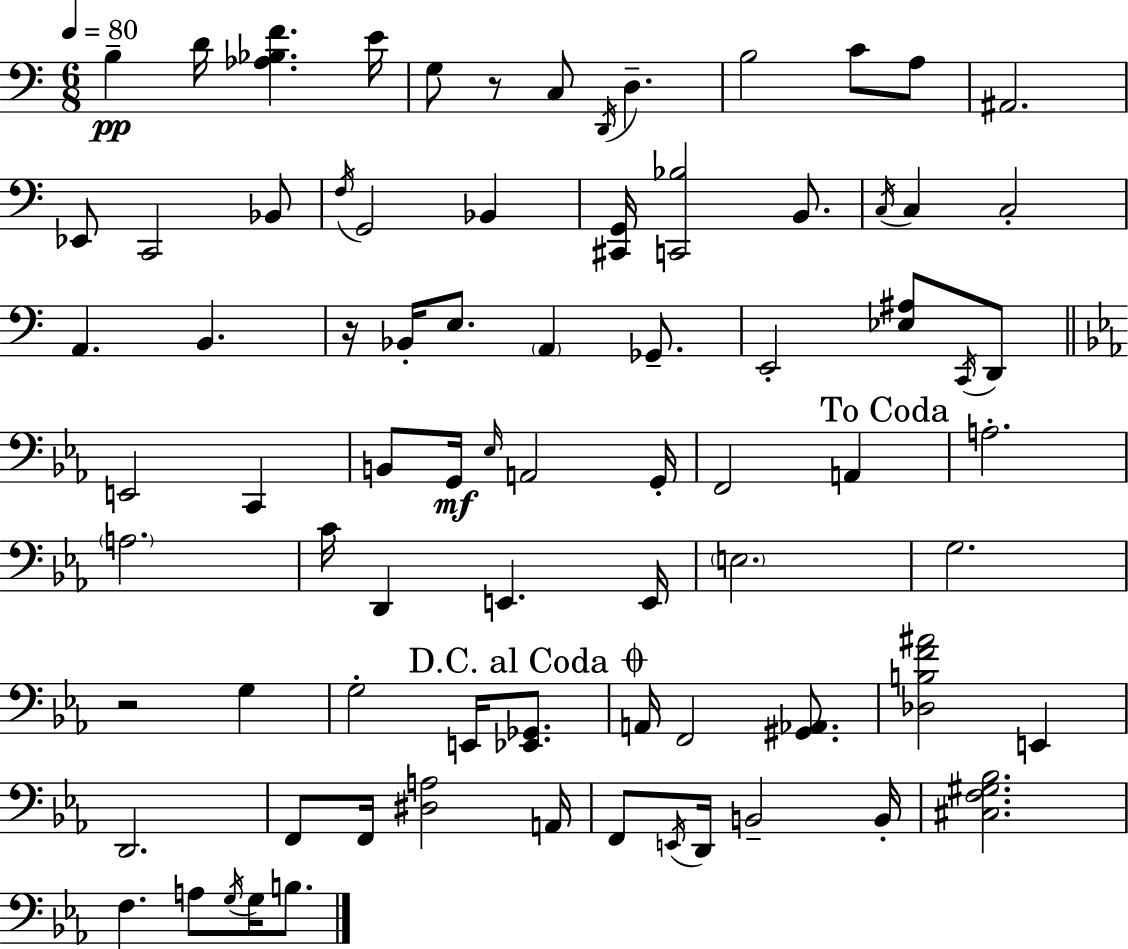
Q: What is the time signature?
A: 6/8